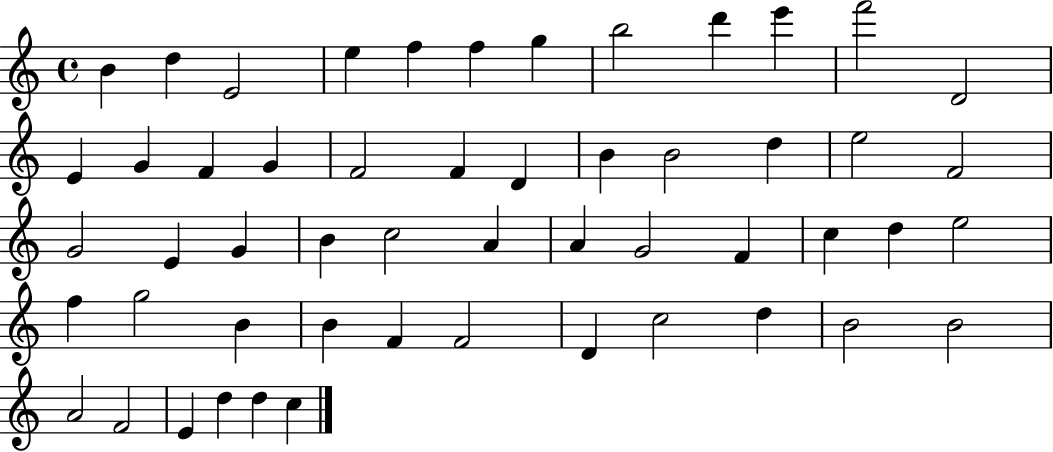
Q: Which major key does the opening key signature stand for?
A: C major